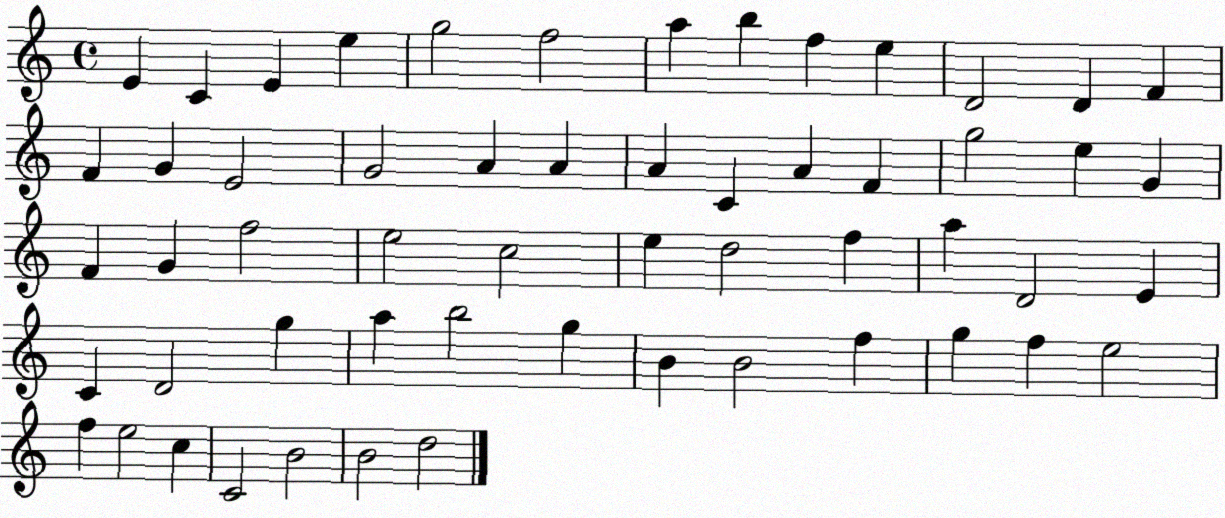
X:1
T:
M:C
L:1/8
K:C
E2 C2 E2 e2 | g4 f4 | a2 b2 f2 e2 | D4 D2 F2 |
F2 G2 E4 | G4 A2 A2 | A2 C2 A2 F2 | g4 e2 G2 |
F2 G2 f4 | e4 c4 | e2 d4 f2 | a2 D4 E2 |
C2 D4 g2 | a2 b4 g2 | B2 B4 f2 | g2 f2 e4 |
f2 e4 c2 | C4 B4 | B4 d4 |]